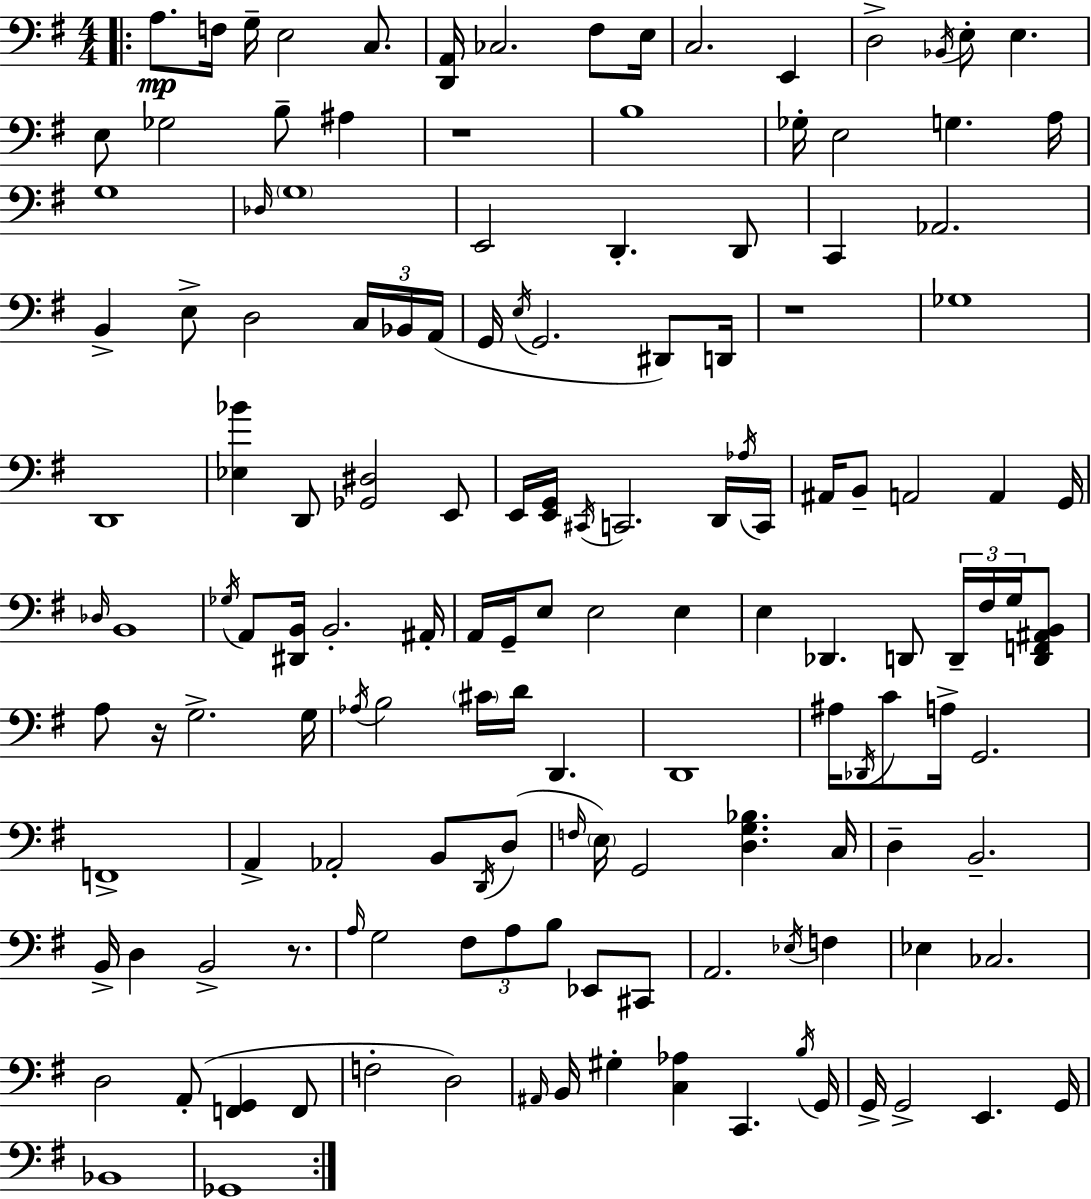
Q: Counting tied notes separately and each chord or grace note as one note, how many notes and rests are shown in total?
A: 145